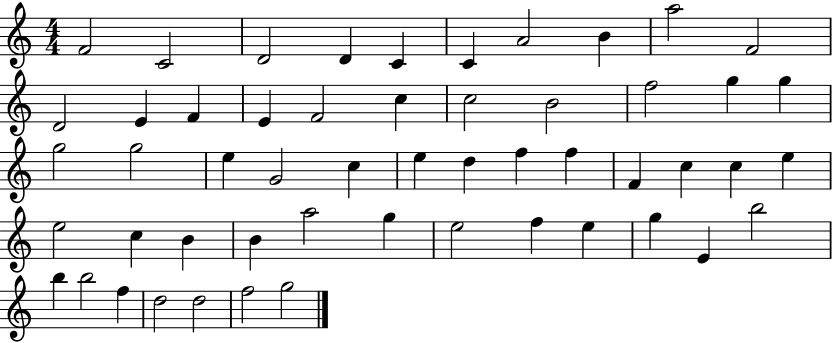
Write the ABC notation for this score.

X:1
T:
M:4/4
L:1/8
K:C
F4 C4 | D4 D2 C2 | C2 A4 B2 | a4 F4 |
D4 E2 F2 | E2 F4 c2 | c4 B4 | f4 g2 g2 |
g4 g4 | e2 G4 c2 | e2 d2 f2 f2 | F2 c2 c2 e2 |
e4 c2 B2 | B2 a4 g2 | e4 f2 e2 | g2 E2 b4 |
b2 b4 f2 | d4 d4 | f4 g4 |]